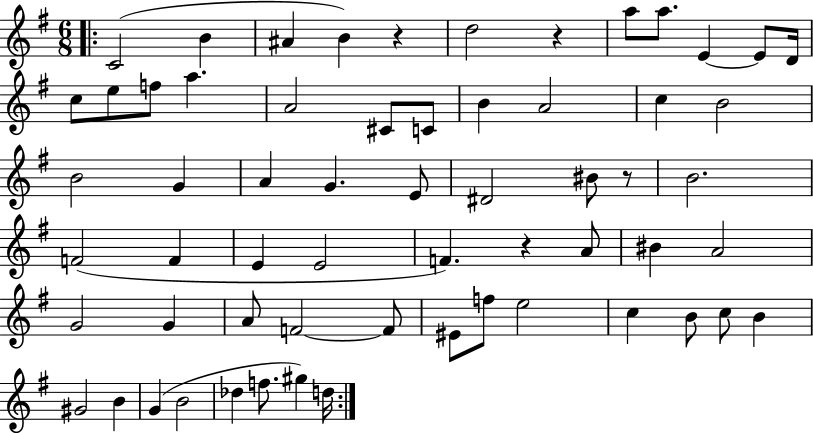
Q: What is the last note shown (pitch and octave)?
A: D5